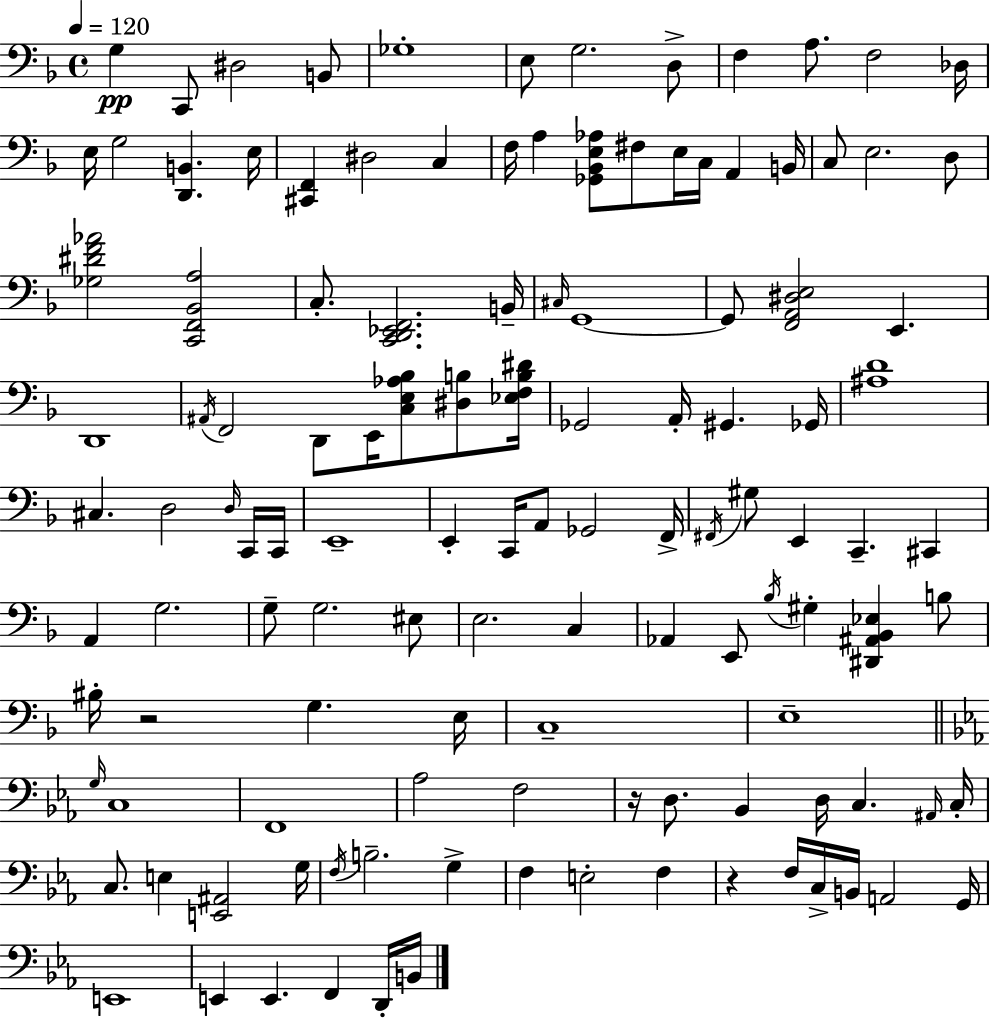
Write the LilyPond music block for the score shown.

{
  \clef bass
  \time 4/4
  \defaultTimeSignature
  \key f \major
  \tempo 4 = 120
  g4\pp c,8 dis2 b,8 | ges1-. | e8 g2. d8-> | f4 a8. f2 des16 | \break e16 g2 <d, b,>4. e16 | <cis, f,>4 dis2 c4 | f16 a4 <ges, bes, e aes>8 fis8 e16 c16 a,4 b,16 | c8 e2. d8 | \break <ges dis' f' aes'>2 <c, f, bes, a>2 | c8.-. <c, d, ees, f,>2. b,16-- | \grace { cis16 } g,1~ | g,8 <f, a, dis e>2 e,4. | \break d,1 | \acciaccatura { ais,16 } f,2 d,8 e,16 <c e aes bes>8 <dis b>8 <ees f b dis'>16 | ges,2 a,16-. gis,4. ges,16 | <ais d'>1 | \break cis4. d2 \grace { d16 } c,16 c,16 | e,1-- | e,4-. c,16 a,8 ges,2 f,16-> | \acciaccatura { fis,16 } gis8 e,4 c,4.-- cis,4 | \break a,4 g2. | g8-- g2. eis8 | e2. c4 | aes,4 e,8 \acciaccatura { bes16 } gis4-. <dis, ais, bes, ees>4 b8 | \break bis16-. r2 g4. e16 | c1-- | e1-- | \bar "||" \break \key ees \major \grace { g16 } c1 | f,1 | aes2 f2 | r16 d8. bes,4 d16 c4. \grace { ais,16 } c16-. | \break c8. e4 <e, ais,>2 g16 | \acciaccatura { f16 } b2.-- g4-> | f4 e2-. f4 | r4 f16 c16-> b,16 a,2 g,16 | \break e,1 | e,4 e,4. f,4 d,16-. b,16 | \bar "|."
}